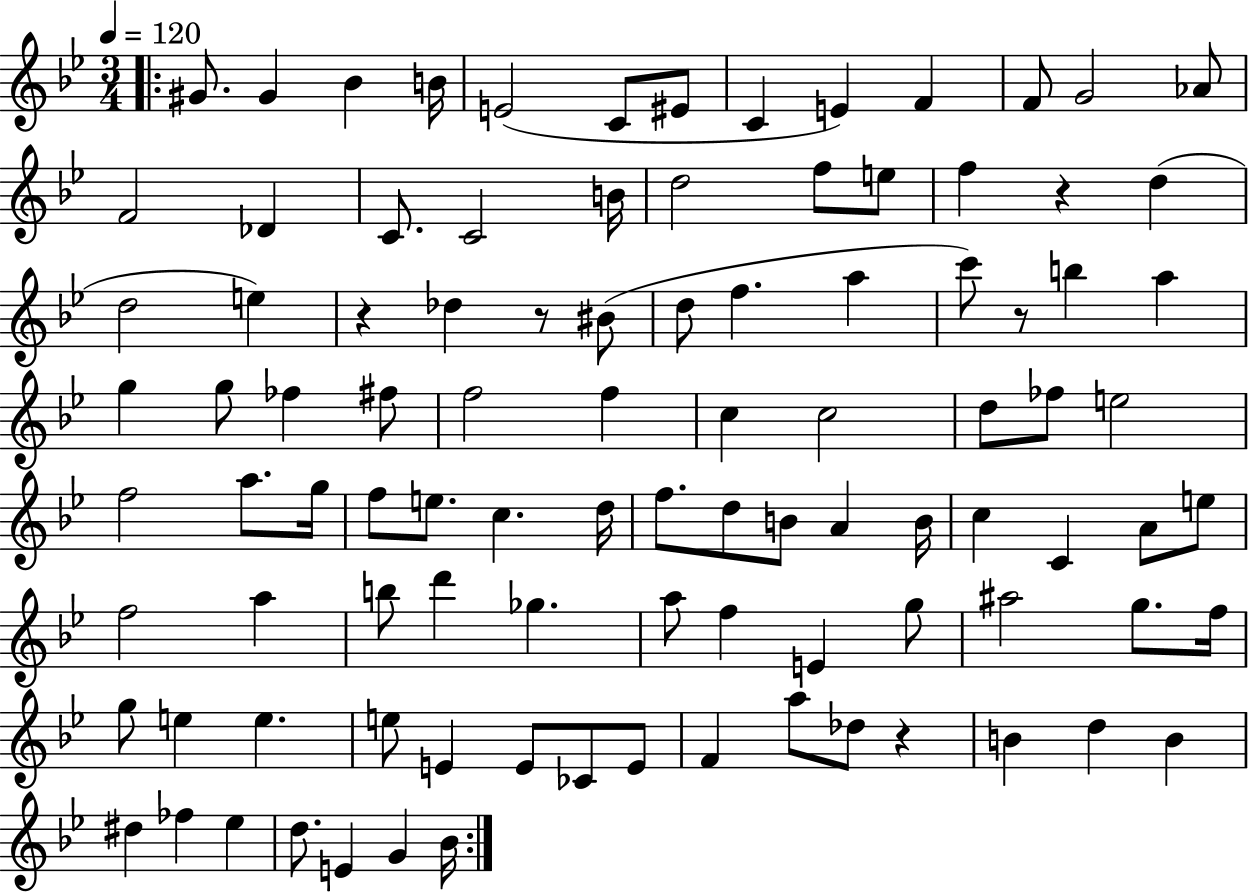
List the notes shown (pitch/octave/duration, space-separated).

G#4/e. G#4/q Bb4/q B4/s E4/h C4/e E#4/e C4/q E4/q F4/q F4/e G4/h Ab4/e F4/h Db4/q C4/e. C4/h B4/s D5/h F5/e E5/e F5/q R/q D5/q D5/h E5/q R/q Db5/q R/e B#4/e D5/e F5/q. A5/q C6/e R/e B5/q A5/q G5/q G5/e Fb5/q F#5/e F5/h F5/q C5/q C5/h D5/e Fb5/e E5/h F5/h A5/e. G5/s F5/e E5/e. C5/q. D5/s F5/e. D5/e B4/e A4/q B4/s C5/q C4/q A4/e E5/e F5/h A5/q B5/e D6/q Gb5/q. A5/e F5/q E4/q G5/e A#5/h G5/e. F5/s G5/e E5/q E5/q. E5/e E4/q E4/e Cb4/e E4/e F4/q A5/e Db5/e R/q B4/q D5/q B4/q D#5/q Fb5/q Eb5/q D5/e. E4/q G4/q Bb4/s